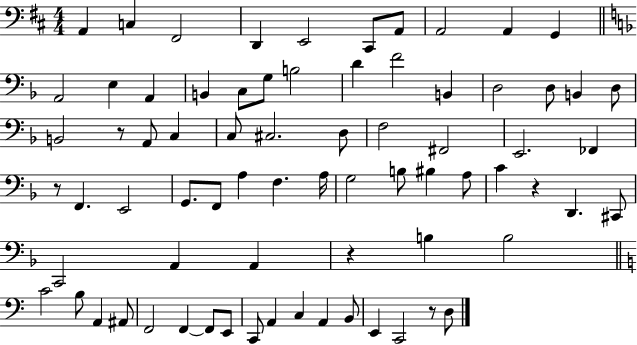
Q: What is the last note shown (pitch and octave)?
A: D3